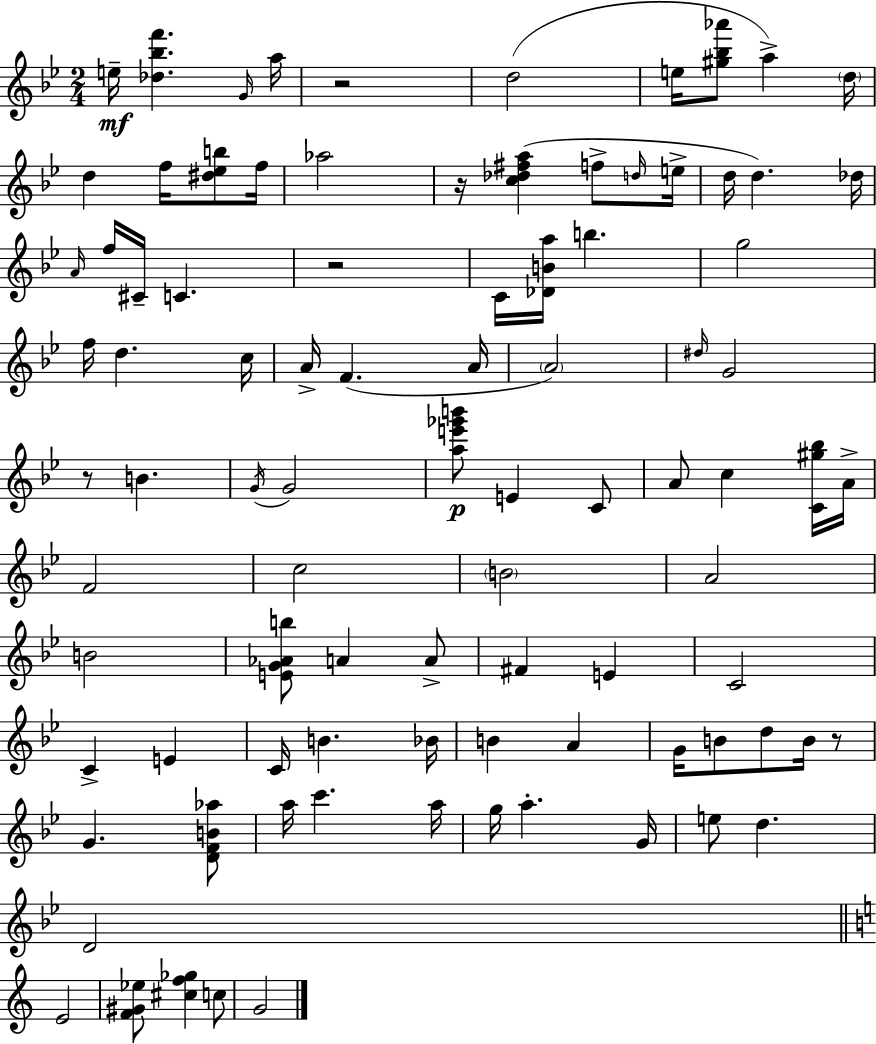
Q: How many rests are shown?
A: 5